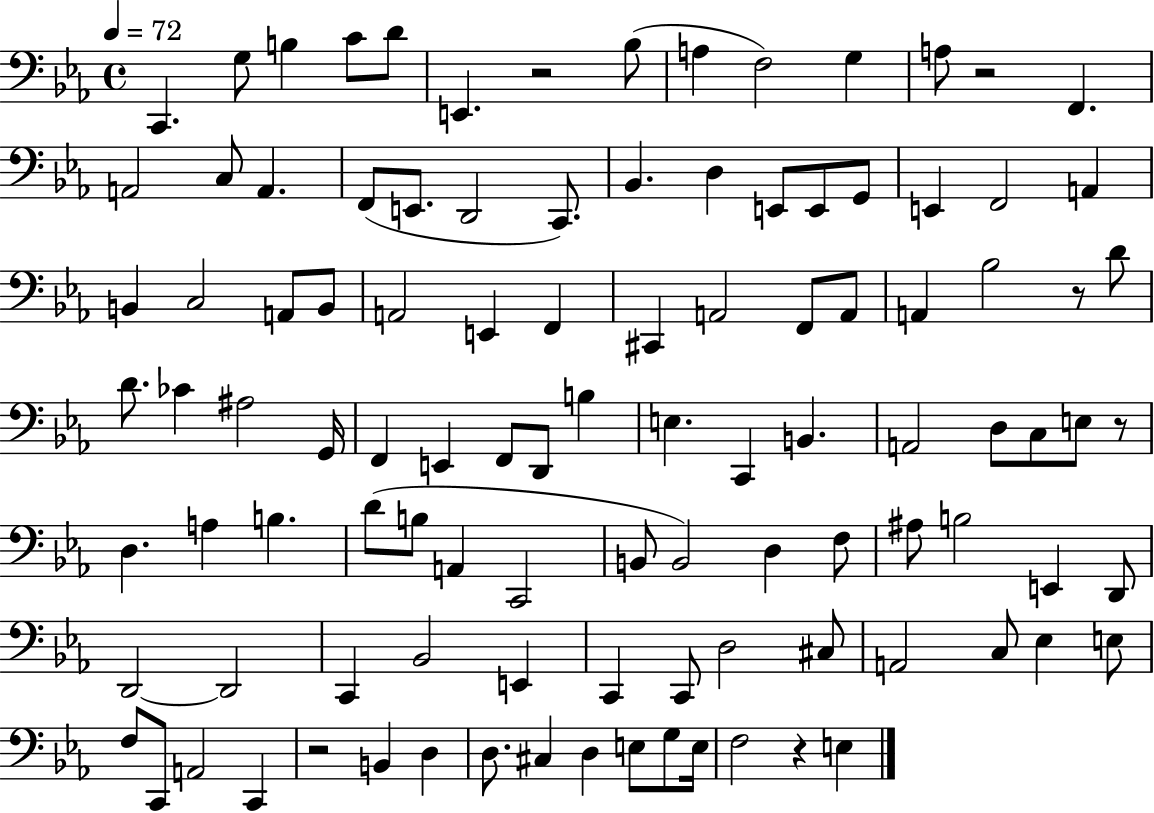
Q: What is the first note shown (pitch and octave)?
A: C2